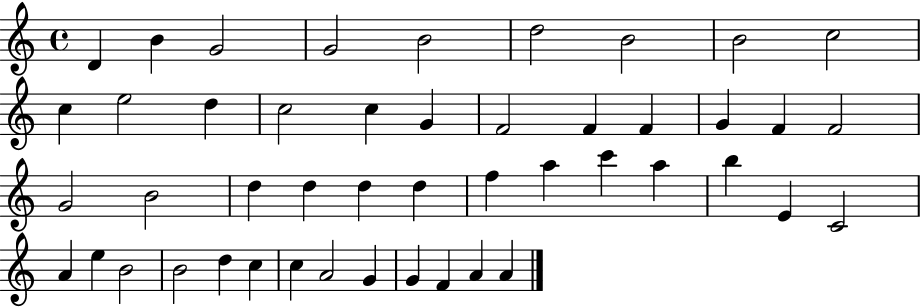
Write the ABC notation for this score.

X:1
T:
M:C
L:1/8
K:C
D2 B2 G4 | G4 B4 | d4 B4 | B4 c4 |
c2 e4 d2 | c4 c2 G2 | F4 F2 F2 | G2 F2 F4 |
G4 B4 | d2 d2 d2 d2 | f2 a2 c'2 a2 | b2 E2 C4 |
A2 e2 B4 | B4 d2 c2 | c2 A4 G2 | G2 F2 A2 A2 |]